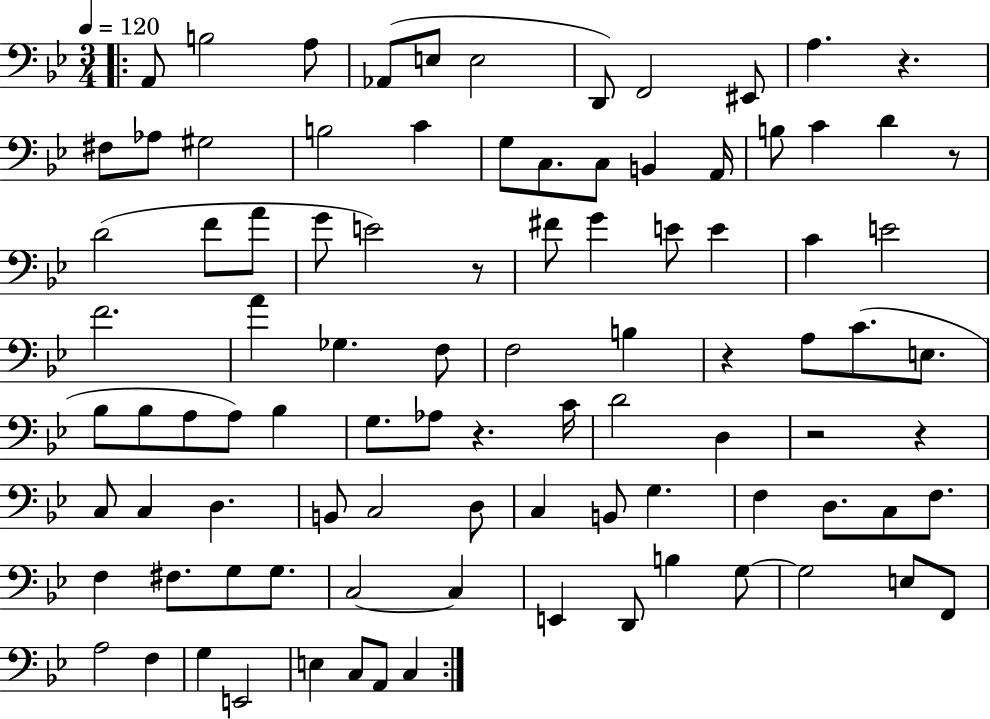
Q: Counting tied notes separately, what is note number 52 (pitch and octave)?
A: D4